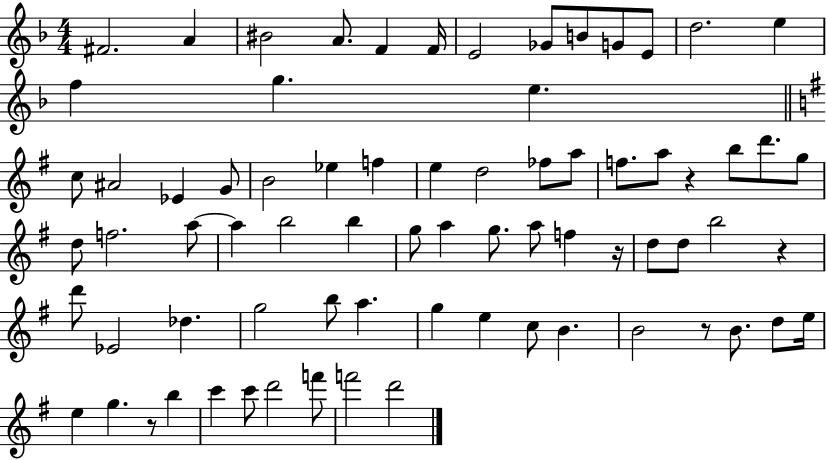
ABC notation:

X:1
T:
M:4/4
L:1/8
K:F
^F6 A2 | ^B4 A3/2 F2 F/2 | E4 _G =B =G E | d6 e2 |
f2 g3 e3 ||
K:G
c ^A4 _E2 G | B4 _e2 =f2 | e2 d4 _f a | =f3/2 a z2 b d'3/2 g |
d =f6 a- | a2 b4 b2 | g a2 g3/2 a =f2 z/2 | d d b4 z2 |
d' _E4 _d3 | g4 b a3 | g2 e2 c B3 | B4 z B3/2 d e/2 |
e2 g3 z b2 | c'2 c' d'4 =f' | =f'4 d'4 |]